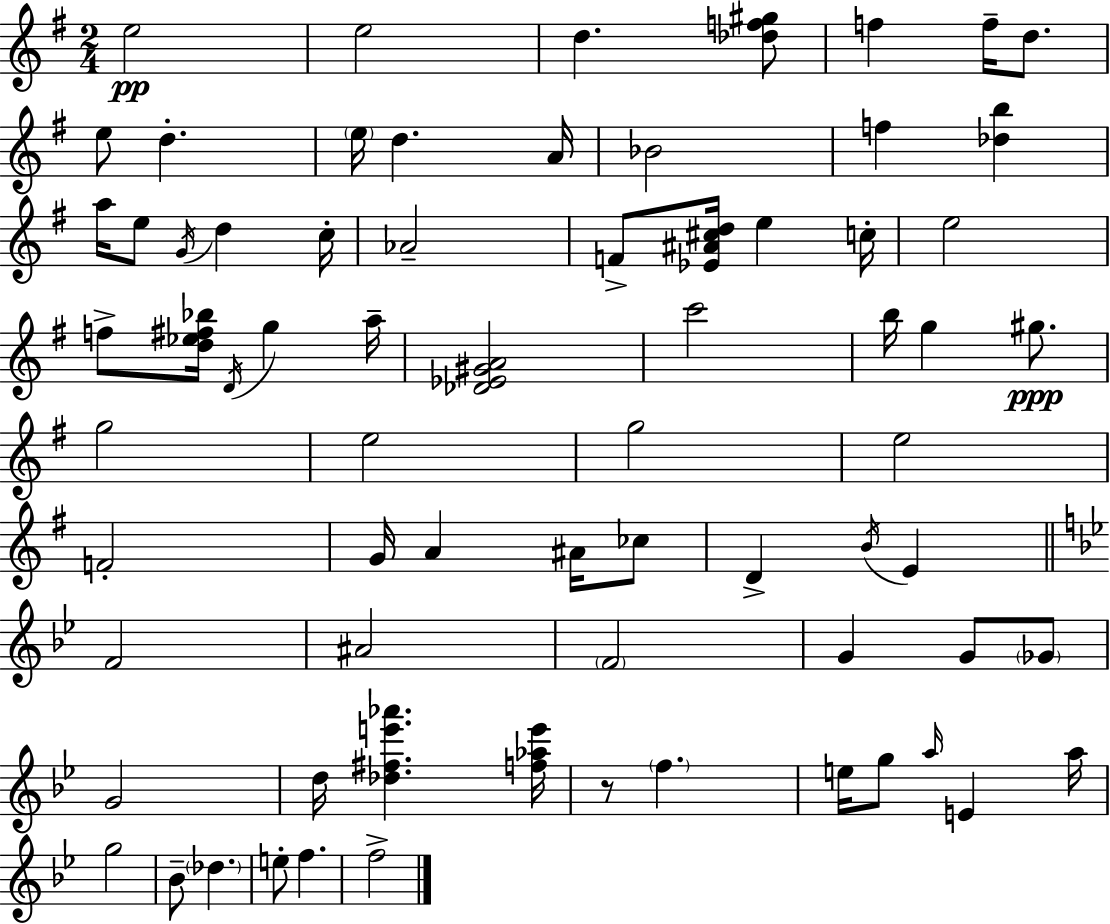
X:1
T:
M:2/4
L:1/8
K:G
!pp!e4 | e4 | d3 [_d=f^g] | =f2 !tenuto!=f/2 d3/2 |
e .d3 | e/2 d3 A/2 | _B4 | =f2 [_db]2 |
a/2 e {/G/2} d2 .c/2 | !tenuto!_A4 | !accent!=F [_E^A^cd]/2 =e2 .=c/2 | e4 |
!accent!=f [d_e^f_b]/2 {/D/2} g2 !tenuto!a/2 | [_D_E^GA]4 | c'4 | b/2 g2 !ppp!^g3/2 |
g4 | e4 | g4 | e4 |
.=F4 | G/2 A2 ^A/2 _c | !accent!D2 {/B/2} E2 ||
K:Bb
F4 | ^A4 | F4 | G2 G _G |
G4 | d/2 [_d^f=e'_a']3 [=f_a=e']/2 | z f3 | =e/2 g {a/2} =E2 a/2 |
g4 | !tenuto!B _d3 | .=e f3 | !accent!f4 |]